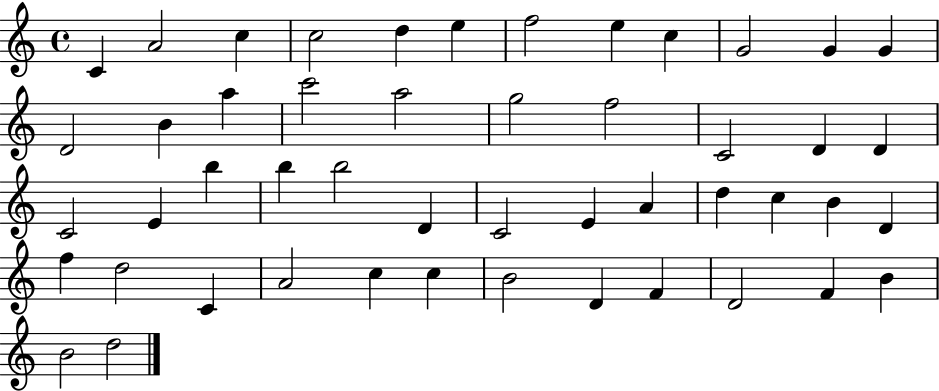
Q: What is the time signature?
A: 4/4